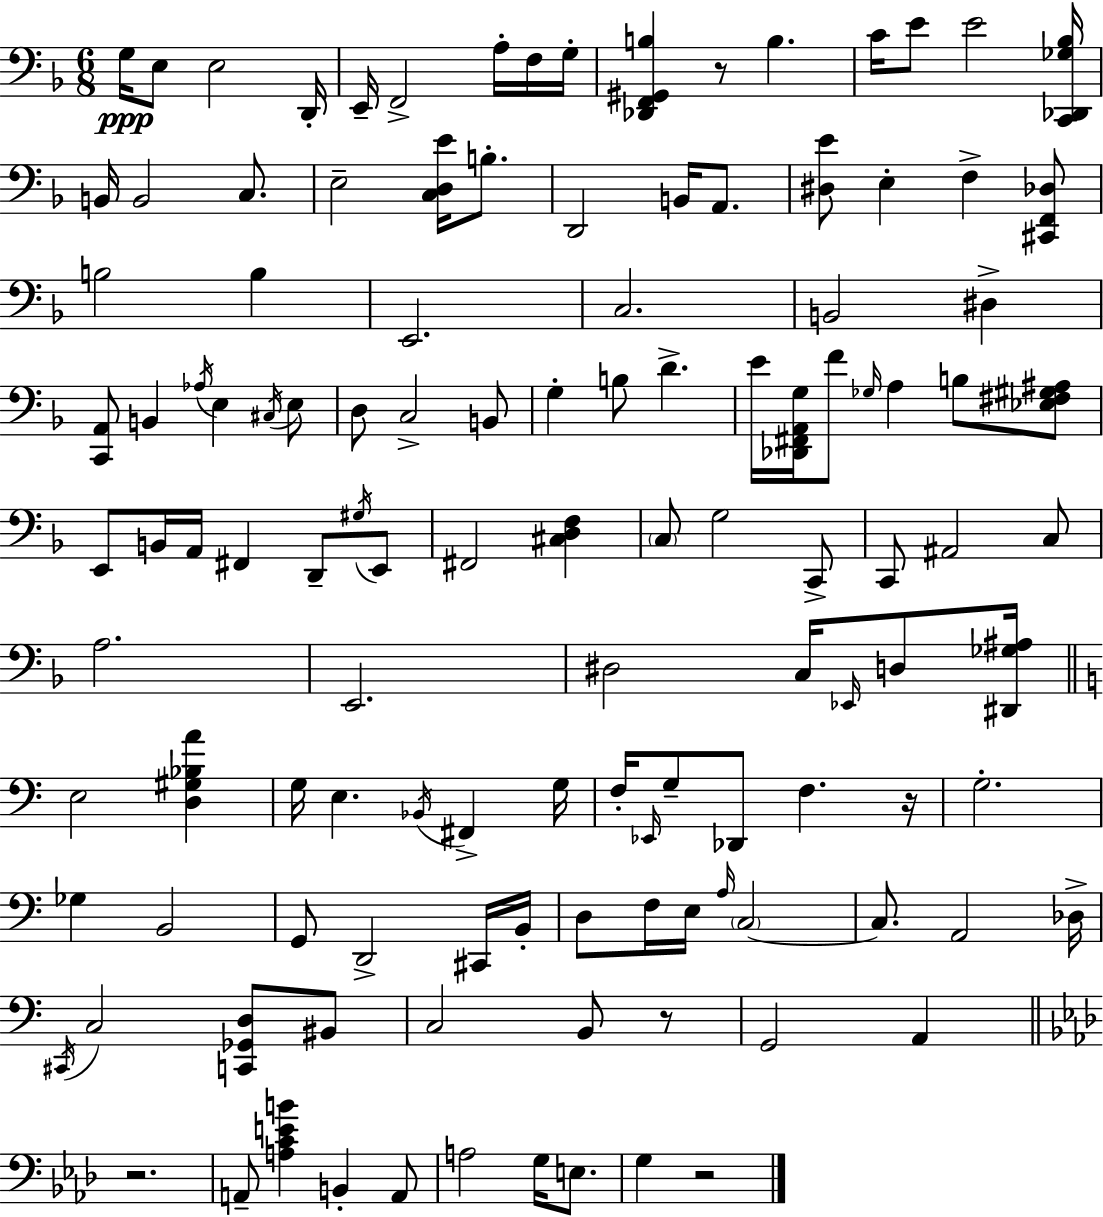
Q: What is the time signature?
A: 6/8